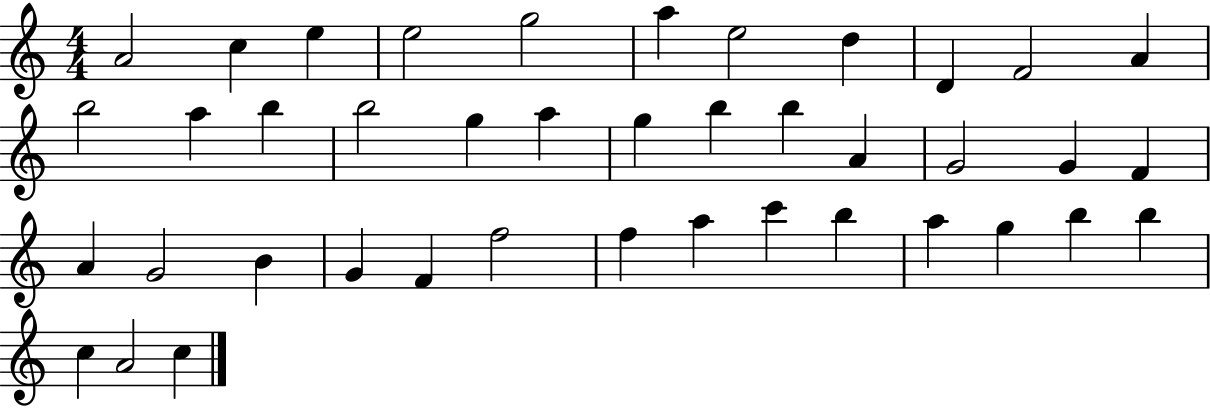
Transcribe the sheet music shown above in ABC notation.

X:1
T:
M:4/4
L:1/8
K:C
A4 c2 e2 | e4 g4 | a2 e4 d2 | D2 F4 A2 |
b4 a2 b2 | b4 g2 a2 | g2 b2 b2 A2 | G4 G2 F2 |
A2 G4 B2 | G2 F2 f4 | f2 a2 c'2 b2 | a2 g2 b2 b2 |
c2 A4 c2 |]